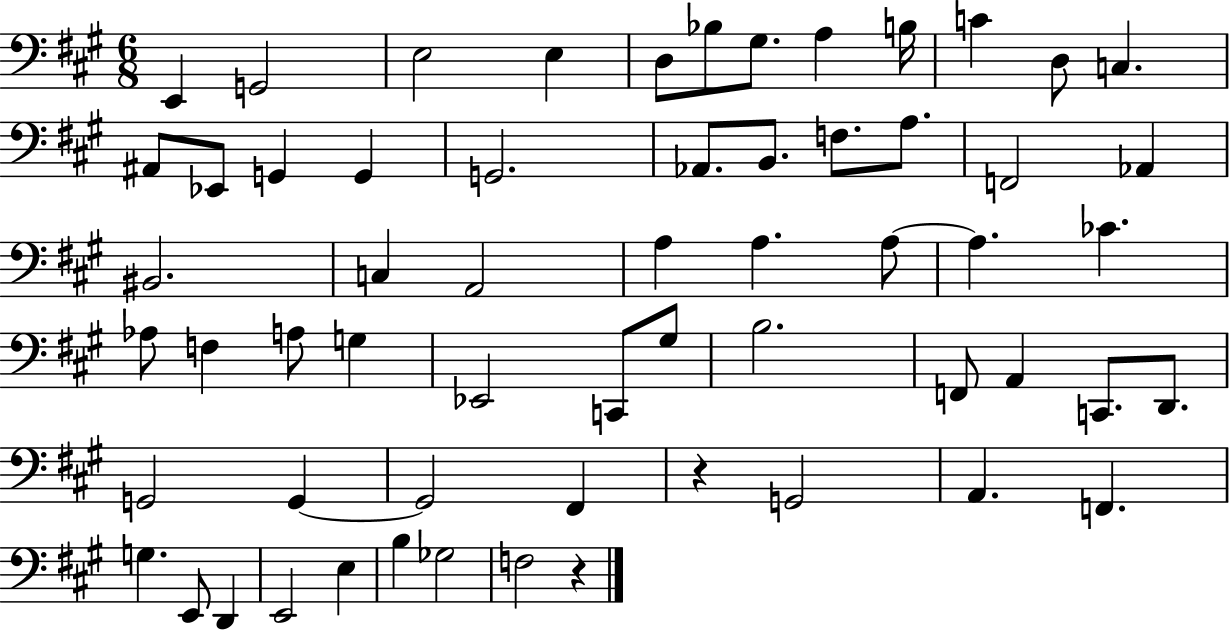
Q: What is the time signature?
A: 6/8